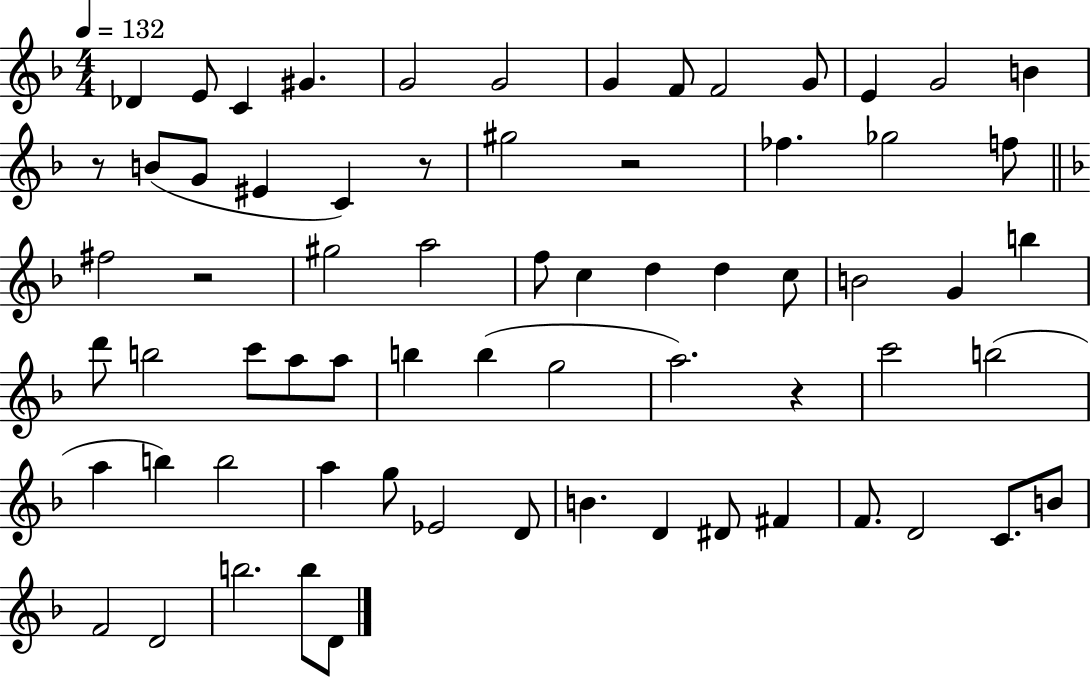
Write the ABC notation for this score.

X:1
T:
M:4/4
L:1/8
Q:1/4=132
K:F
_D2 E C2 ^G3 | G4 G4 | G2 F F4 G | E2 G4 =B2 |
z (=B G ^E2 C2) z | ^g4 z4 | _f3 _g4 =f ||
K:F
^f4 z4 | ^g4 a4 | f c2 d2 d2 c | =B4 G2 =b2 |
d' =b4 c' a a | =b2 (=b2 g4 | a6) z2 | c'4 (=b4 |
a2 =b2) =b4 | a2 g _E4 D | =B3 D2 ^D ^F2 | F3/2 D4 C3/2 =B |
F4 D4 | =b6 =b D |]